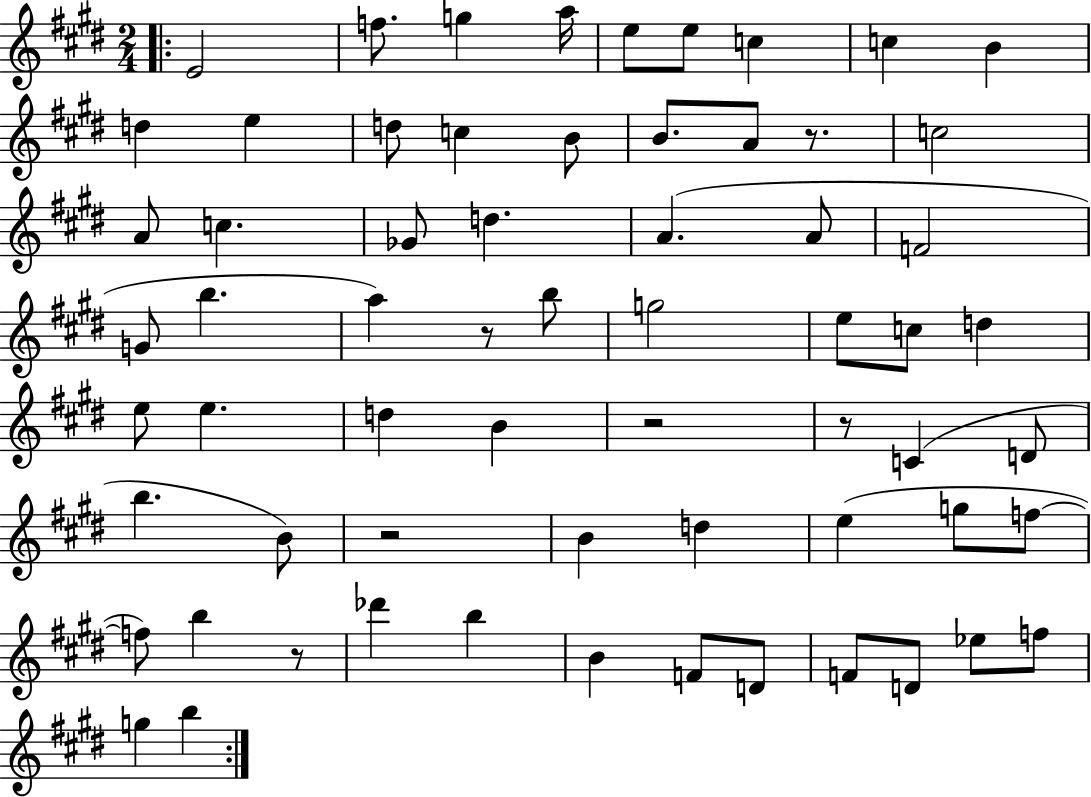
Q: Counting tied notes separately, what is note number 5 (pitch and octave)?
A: E5